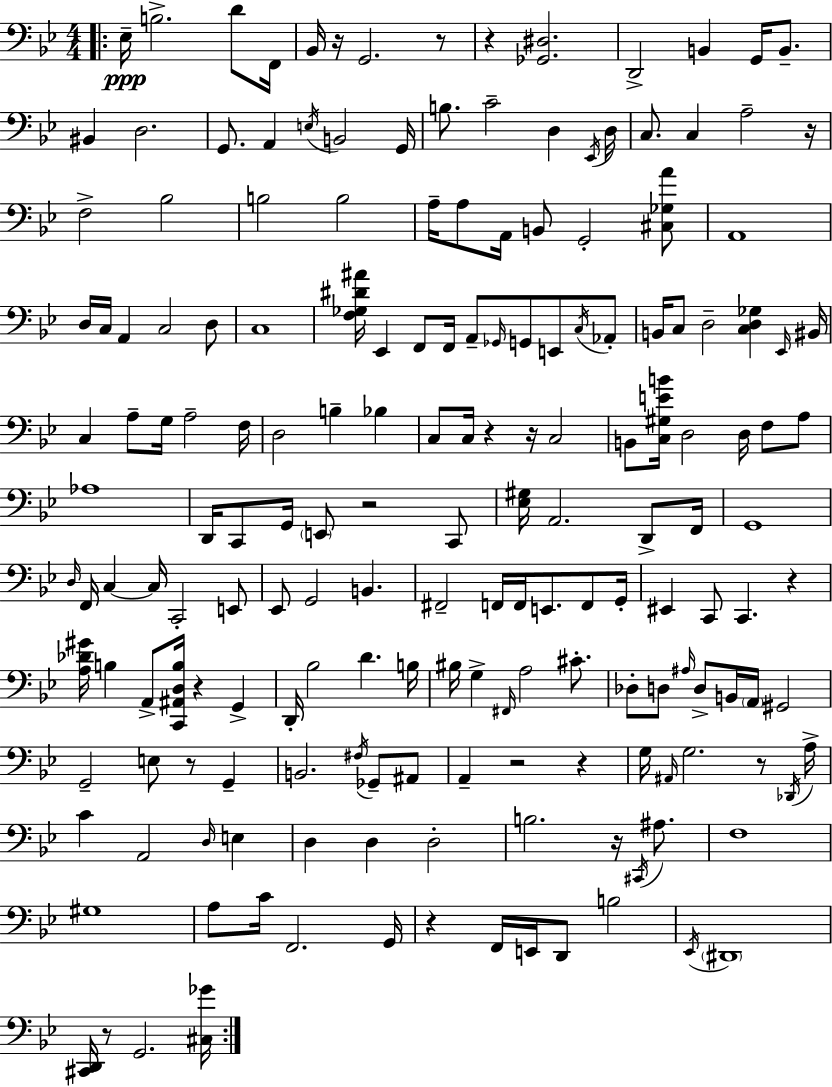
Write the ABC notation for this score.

X:1
T:
M:4/4
L:1/8
K:Bb clef=bass
|: !ppp!!tenuto!E,/2 !accent!=B,6 D F,,/2 | B,,/2 z/2 G,,6 z | z2 [_G,,^D,]6 | !accent!D,,4 =B,,2 G,,/2 !tenuto!=B,,3/2 |
^B,,2 D,6 | G,,3/2 A,,2 {/=E,/2} =B,,4 G,,/2 | =B,3/2 !tenuto!C4 D,2 {/E,,/2} D,/2 | C,3/2 C,2 !tenuto!A,4 z/2 |
!accent!F,4 B,4 | =B,4 =B,4 | !tenuto!A,/2 A, A,,/2 =B,, .G,,4 [^C,_G,A] | A,,8 |
D,/2 C,/2 A,,2 C,4 D, | C,8 | [F,_G,^D^A]/2 E,,2 F,, F,,/2 !tenuto!=A,, {_G,,/2} =G,, =E,, {/C,/2} ._A,, | =B,,/2 C, !tenuto!D,4 [C,D,_G,]2 {E,,/2} ^B,,/2 |
C,2 !tenuto!A, G,/2 !tenuto!A,4 F,/2 | D,4 !tenuto!=B,2 _B,2 | C, C,/2 z2 z/2 C,4 | =B,, [C,^G,=E=B]/2 D,4 D,/2 F, A, |
_A,8 | D,,/2 C,, G,,/2 =E,, z4 C,, | [E,^G,]/2 A,,6 !accent!D,, F,,/2 | G,,8 |
{D,/2} F,,/2 C,2- C,/2 .C,,4 =E,, | E,, G,,4 =B,,3 | !tenuto!^F,,4 =F,,/2 =F,,/2 =E,,3/2 =F,, .G,,/2 | ^E,,2 C,, C,,3 z2 |
[A,_D^G]/2 =B,2 !accent!A,, [C,,^A,,=D,=B,]/2 z2 !accent!=G,,2 | .D,,/2 B,4 D3 =B,/2 | ^B,/2 !accent!G,2 {^F,,/2} A,4 .^C3/2 | ._D, =D, {^A,/2} !accent!=D, =B,,/2 =A,,/2 ^G,,4 |
!tenuto!G,,4 =E, z !tenuto!G,,2 | =B,,6 {/^F,/2} !tenuto!_G,, ^A,, | !tenuto!A,,2 z4 z2 | G,/2 {^A,,/2} G,6 z {/_D,,/2} !accent!=A,/2 |
C2 A,,4 {D,/2} =E,2 | D,2 D,2 .D,4 | =B,6 z/2 {/^C,,/2} ^A,3/2 | F,8 |
^G,8 | A, C/2 F,,6 G,,/2 | z2 F,,/2 =E,,/2 D,, =B,4 | {/E,,/2} ^D,,8 |
[^C,,D,,]/2 z G,,6 [^C,_G]/2 :|